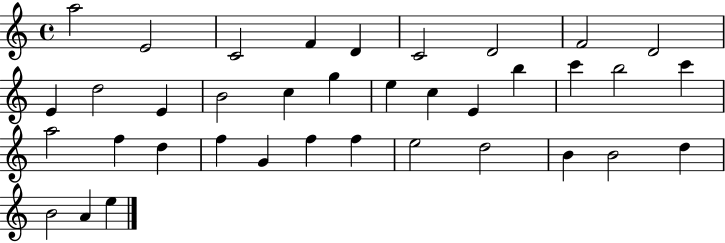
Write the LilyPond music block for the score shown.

{
  \clef treble
  \time 4/4
  \defaultTimeSignature
  \key c \major
  a''2 e'2 | c'2 f'4 d'4 | c'2 d'2 | f'2 d'2 | \break e'4 d''2 e'4 | b'2 c''4 g''4 | e''4 c''4 e'4 b''4 | c'''4 b''2 c'''4 | \break a''2 f''4 d''4 | f''4 g'4 f''4 f''4 | e''2 d''2 | b'4 b'2 d''4 | \break b'2 a'4 e''4 | \bar "|."
}